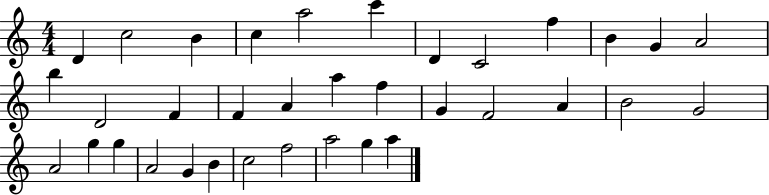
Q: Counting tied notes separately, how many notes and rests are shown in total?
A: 35